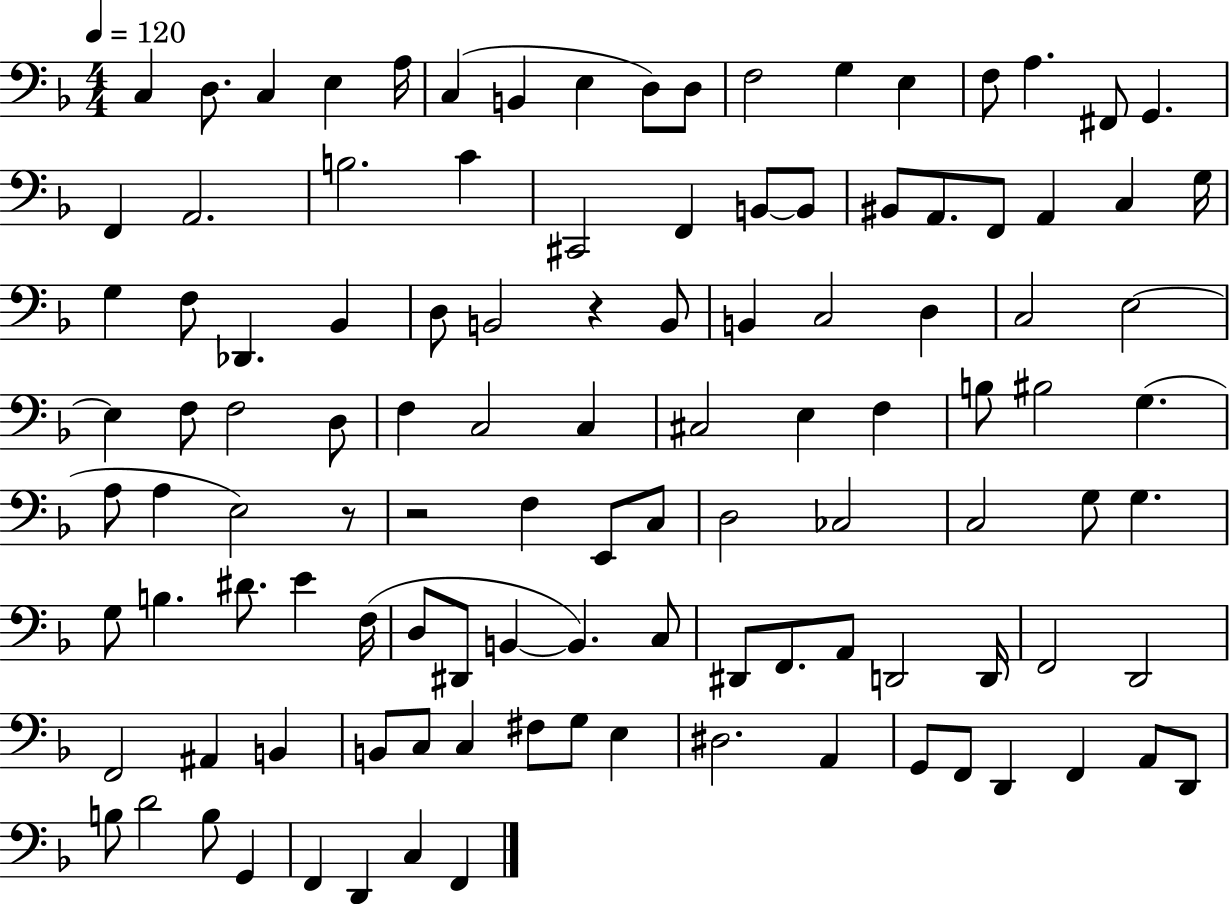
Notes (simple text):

C3/q D3/e. C3/q E3/q A3/s C3/q B2/q E3/q D3/e D3/e F3/h G3/q E3/q F3/e A3/q. F#2/e G2/q. F2/q A2/h. B3/h. C4/q C#2/h F2/q B2/e B2/e B#2/e A2/e. F2/e A2/q C3/q G3/s G3/q F3/e Db2/q. Bb2/q D3/e B2/h R/q B2/e B2/q C3/h D3/q C3/h E3/h E3/q F3/e F3/h D3/e F3/q C3/h C3/q C#3/h E3/q F3/q B3/e B#3/h G3/q. A3/e A3/q E3/h R/e R/h F3/q E2/e C3/e D3/h Cb3/h C3/h G3/e G3/q. G3/e B3/q. D#4/e. E4/q F3/s D3/e D#2/e B2/q B2/q. C3/e D#2/e F2/e. A2/e D2/h D2/s F2/h D2/h F2/h A#2/q B2/q B2/e C3/e C3/q F#3/e G3/e E3/q D#3/h. A2/q G2/e F2/e D2/q F2/q A2/e D2/e B3/e D4/h B3/e G2/q F2/q D2/q C3/q F2/q